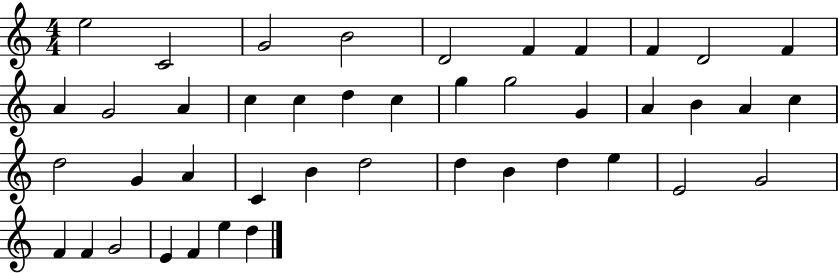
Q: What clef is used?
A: treble